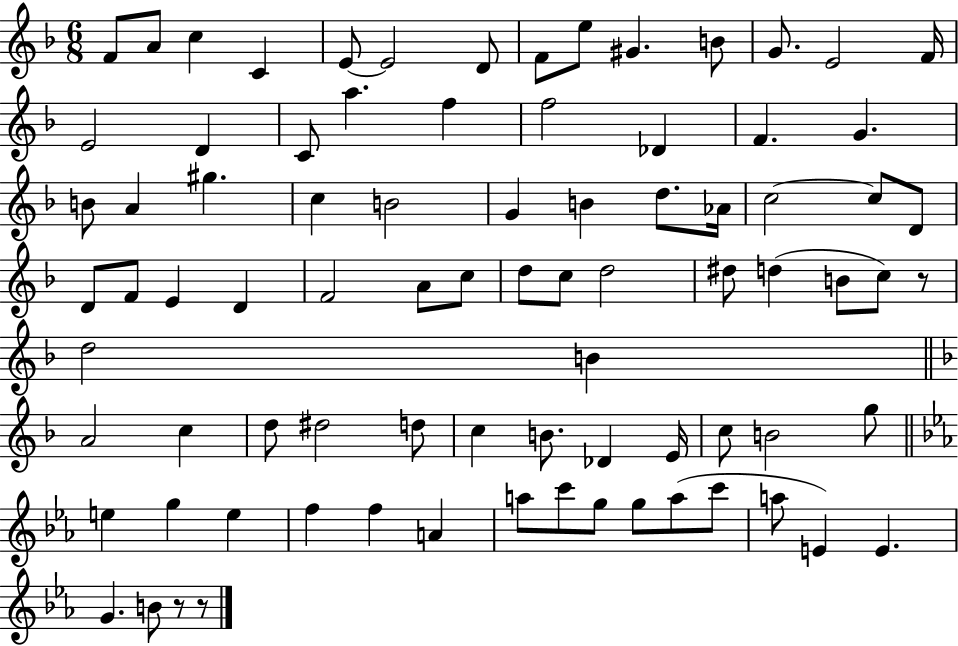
{
  \clef treble
  \numericTimeSignature
  \time 6/8
  \key f \major
  f'8 a'8 c''4 c'4 | e'8~ e'2 d'8 | f'8 e''8 gis'4. b'8 | g'8. e'2 f'16 | \break e'2 d'4 | c'8 a''4. f''4 | f''2 des'4 | f'4. g'4. | \break b'8 a'4 gis''4. | c''4 b'2 | g'4 b'4 d''8. aes'16 | c''2~ c''8 d'8 | \break d'8 f'8 e'4 d'4 | f'2 a'8 c''8 | d''8 c''8 d''2 | dis''8 d''4( b'8 c''8) r8 | \break d''2 b'4 | \bar "||" \break \key f \major a'2 c''4 | d''8 dis''2 d''8 | c''4 b'8. des'4 e'16 | c''8 b'2 g''8 | \break \bar "||" \break \key c \minor e''4 g''4 e''4 | f''4 f''4 a'4 | a''8 c'''8 g''8 g''8 a''8( c'''8 | a''8 e'4) e'4. | \break g'4. b'8 r8 r8 | \bar "|."
}